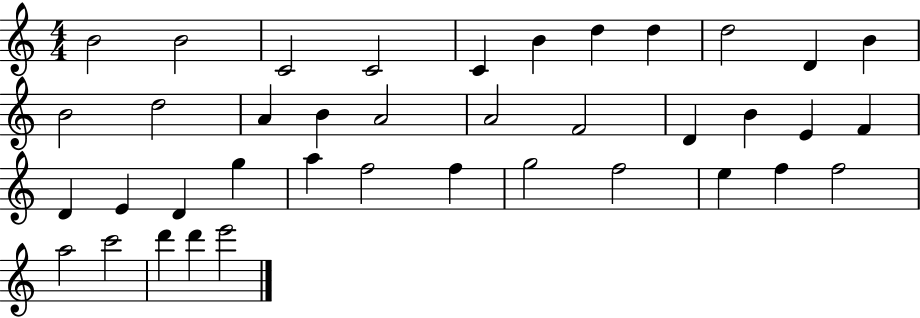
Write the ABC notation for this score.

X:1
T:
M:4/4
L:1/8
K:C
B4 B4 | C4 C4 | C2 B2 d2 d2 | d4 D2 B2 |
B4 d4 | A2 B2 A4 | A4 F4 | D2 B2 E2 F2 |
D2 E2 D2 g2 | a2 f4 f2 | g4 f4 | e2 f2 f4 |
a4 c'4 | d'2 d'2 e'4 |]